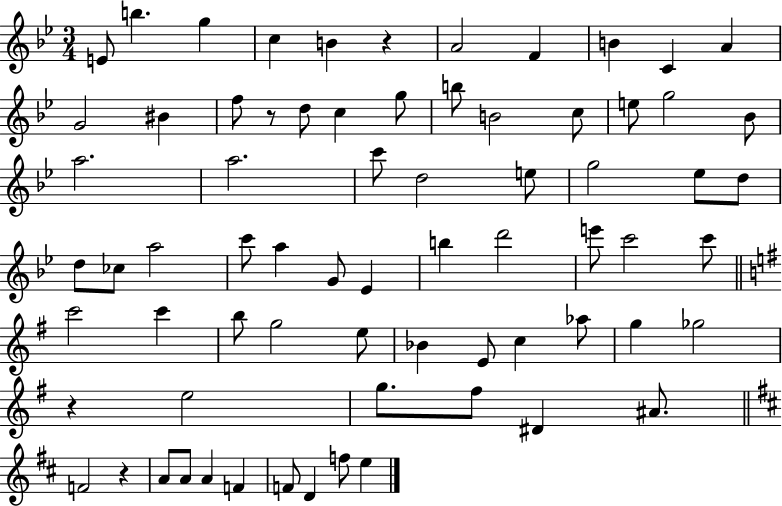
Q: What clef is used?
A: treble